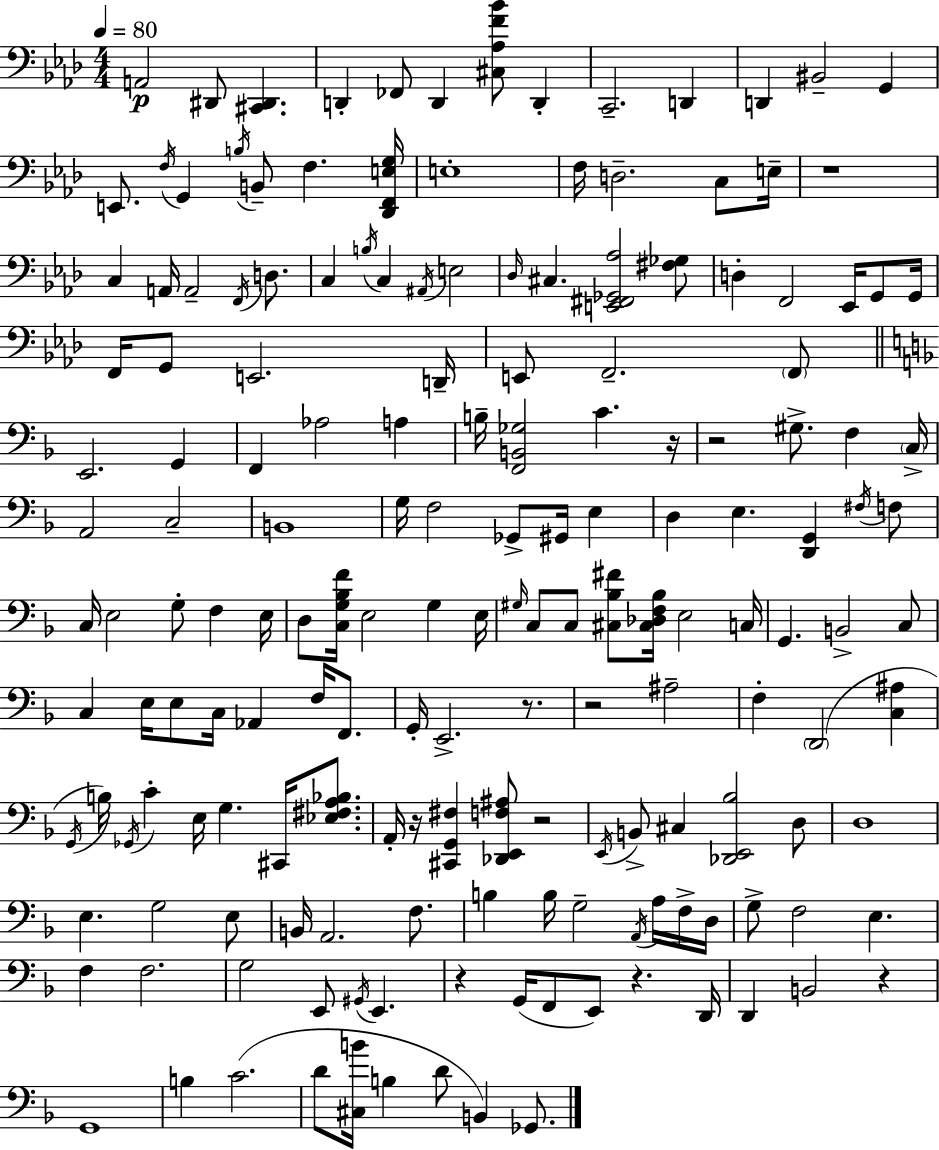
X:1
T:
M:4/4
L:1/8
Q:1/4=80
K:Fm clef=bass
!p!=A,,4 ^D,, [^C,,^D,,]3 | .=D,,2 _F,, =D,,2 [^C,A,=FB] .=D,,2 | !tenuto!C,,6 =D,,2 | =D,,2 !tenuto!^B,,4 G,,2 |
=E,,3/2 {/F,/2} G,,2 {/=B,/2} !tenuto!=B,, F,3 [D,,F,,=E,G,]/2 | .=E,8 | F,/2 !tenuto!=D,6 C, !tenuto!=E,/2 | z8 |
C,2 =A,,/2 !tenuto!=A,,4 {/F,,/2} =D,3/2 | C,2 {/=B,/2} C,2 {/^A,,/2} =E,4 | {D,/2} ^C,3 [=E,,^F,,_G,,A,]4 [^F,_G,] | .=D,2 F,,4 E,,/2 G,, G,,/2 |
F,,/2 G,, =E,,6 !tenuto!=D,,/2 | =E,, !tenuto!F,,6 F,, ||
K:Dm clef=bass
E,,6 G,,2 | F,,2 _A,4 =A,2 | !tenuto!=B,/2 [F,,=B,,_G,]4 C3 z/2 | z4 !accent!^G,3/2 F,2 !accent!C,/2 |
A,,4 !tenuto!C,4 | =B,,8 | G,/2 F,4 !accent!_G,, ^G,,/2 E,2 | D,2 E,3 [D,,G,,]2 {/^F,/2} =F, |
C,/2 E,4 .G, F,2 E,/2 | D, [C,G,B,F]/2 E,4 G,2 E,/2 | {^G,/2} C, C, [^C,B,^F] [^C,_D,=F,B,]/2 E,4 =C,/2 | G,,3 !accent!=B,,4 C, |
C,2 E,/2 E, C,/2 _A,,2 F,/2 F,,3/2 | .G,,/2 !accent!E,,6 z3/2 | z4 !tenuto!^A,4 | .F,2 (D,,4 [C,^A,]2 |
{/G,,/2} =B,/2) {/_G,,/2} .C2 E,/2 =G,3 ^C,,/2 [_E,^F,A,_B,]3/2 | .A,,/2 z/2 [^C,,G,,^F,]2 [_D,,E,,=F,^A,] z4 | {/E,,/2} !accent!=B,, ^C,2 [_D,,E,,_B,]4 =D, | D,8 |
E,3 G,4 E, | =B,,/2 A,,6 F,3/2 | =B,2 =B,/2 !tenuto!G,4 {/A,,/2} A,/2 !accent!F,/2 D,/2 | !accent!G, F,4 E,3 |
F,2 F,6 | G,4 E,, {/^G,,/2} E,,3 | z2 (G,,/2 F,, E,,) z3 D,,/2 | D,,2 =B,,4 z2 |
G,,8 | =B,2 (C6 | D [^C,=B]/2 =B,2 D =B,,2) _G,,3/2 |]